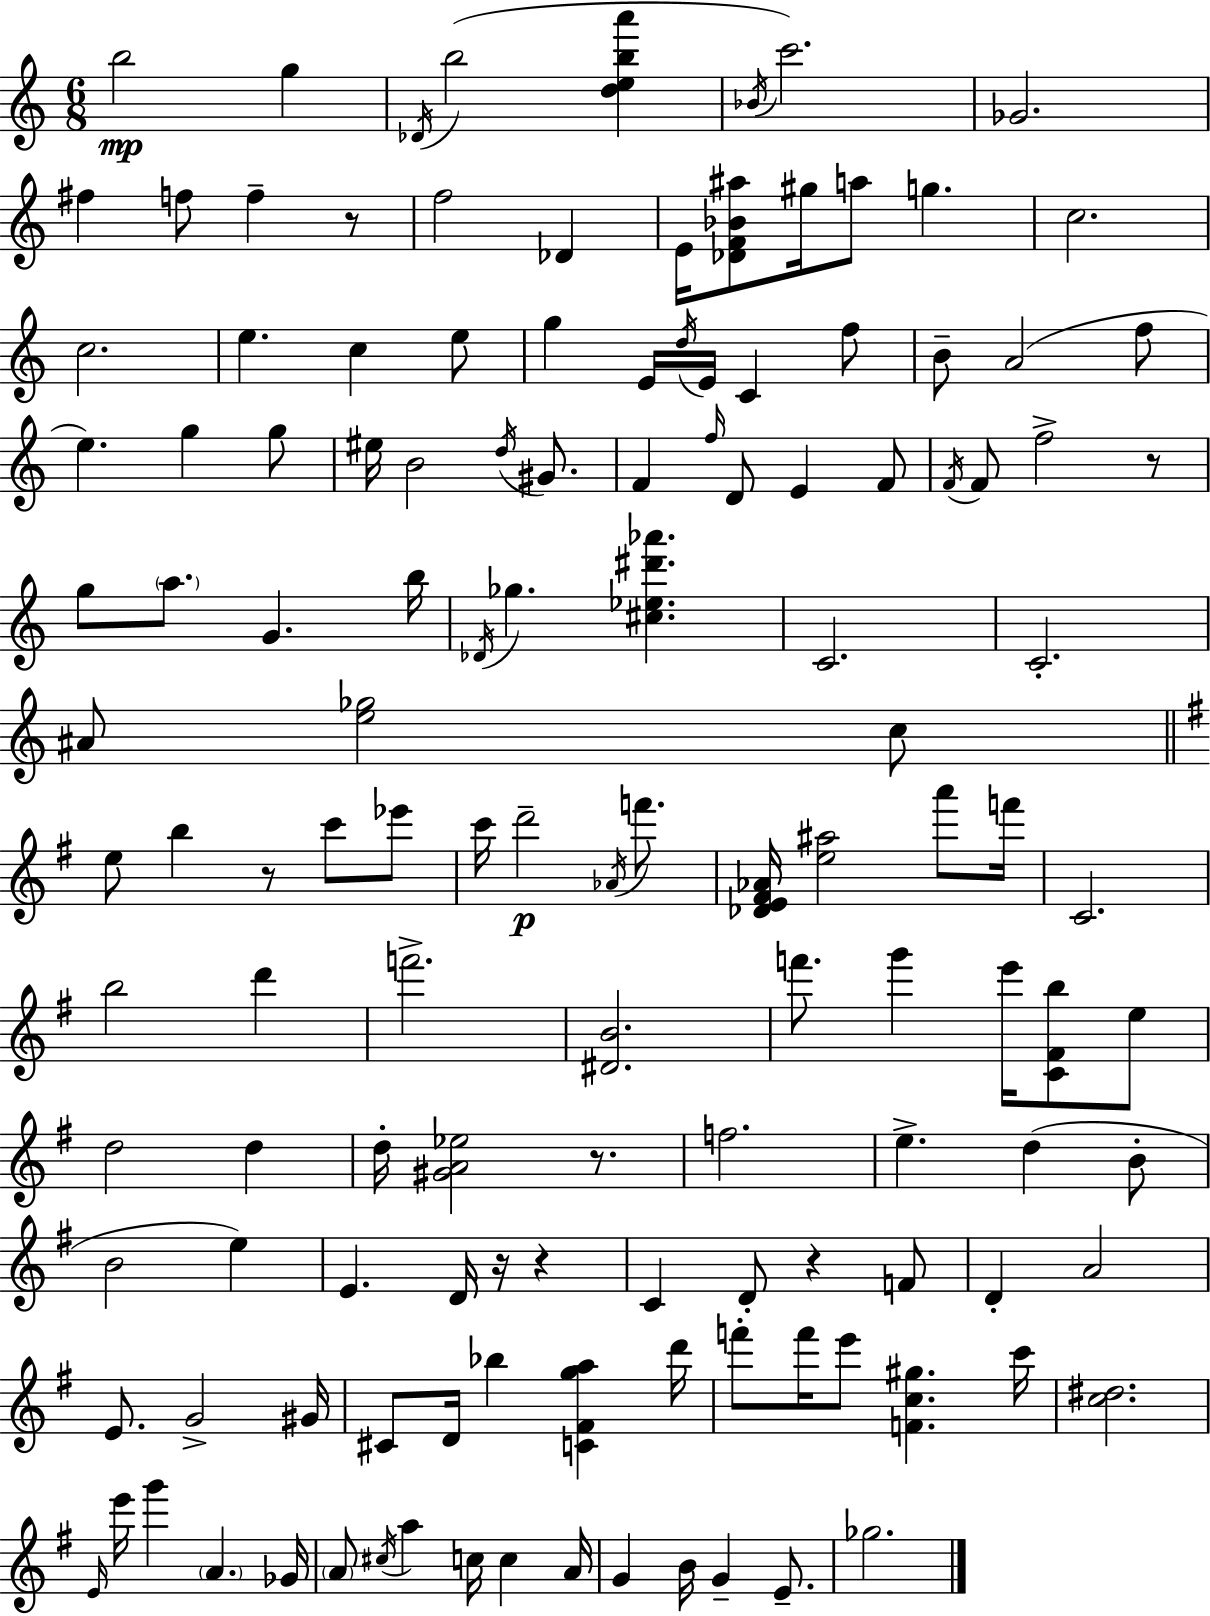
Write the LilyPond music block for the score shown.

{
  \clef treble
  \numericTimeSignature
  \time 6/8
  \key a \minor
  b''2\mp g''4 | \acciaccatura { des'16 }( b''2 <d'' e'' b'' a'''>4 | \acciaccatura { bes'16 }) c'''2. | ges'2. | \break fis''4 f''8 f''4-- r8 | f''2 des'4 | e'16 <des' f' bes' ais''>8 gis''16 a''8 g''4. | c''2. | \break c''2. | e''4. c''4 e''8 | g''4 e'16 \acciaccatura { d''16 } e'16 c'4 f''8 | b'8-- a'2( f''8 | \break e''4.) g''4 g''8 | eis''16 b'2 \acciaccatura { d''16 } gis'8. | f'4 \grace { f''16 } d'8 e'4 f'8 | \acciaccatura { f'16 } f'8 f''2-> r8 | \break g''8 \parenthesize a''8. g'4. b''16 | \acciaccatura { des'16 } ges''4. <cis'' ees'' dis''' aes'''>4. | c'2. | c'2.-. | \break ais'8 <e'' ges''>2 c''8 | \bar "||" \break \key g \major e''8 b''4 r8 c'''8 ees'''8 | c'''16 d'''2--\p \acciaccatura { aes'16 } f'''8. | <des' e' fis' aes'>16 <e'' ais''>2 a'''8 f'''16 | c'2. | \break b''2 d'''4 | f'''2.-> | <dis' b'>2. | f'''8. g'''4 e'''16 <c' fis' b''>8 e''8 | \break d''2 d''4 | d''16-. <gis' a' ees''>2 r8. | f''2. | e''4.-> d''4( b'8-. | \break b'2 e''4) | e'4. d'16 r16 r4 | c'4 d'8-. r4 f'8 | d'4-. a'2 | \break e'8. g'2-> gis'16 | cis'8 d'16 bes''4 <c' fis' g'' a''>4 d'''16 | f'''8-. f'''16 e'''8 <f' c'' gis''>4. c'''16 | <c'' dis''>2. | \break \grace { e'16 } e'''16 g'''4 \parenthesize a'4. ges'16 | \parenthesize a'8 \acciaccatura { cis''16 } a''4 c''16 c''4 a'16 | g'4 b'16 g'4-- e'8.-- | ges''2. | \break \bar "|."
}